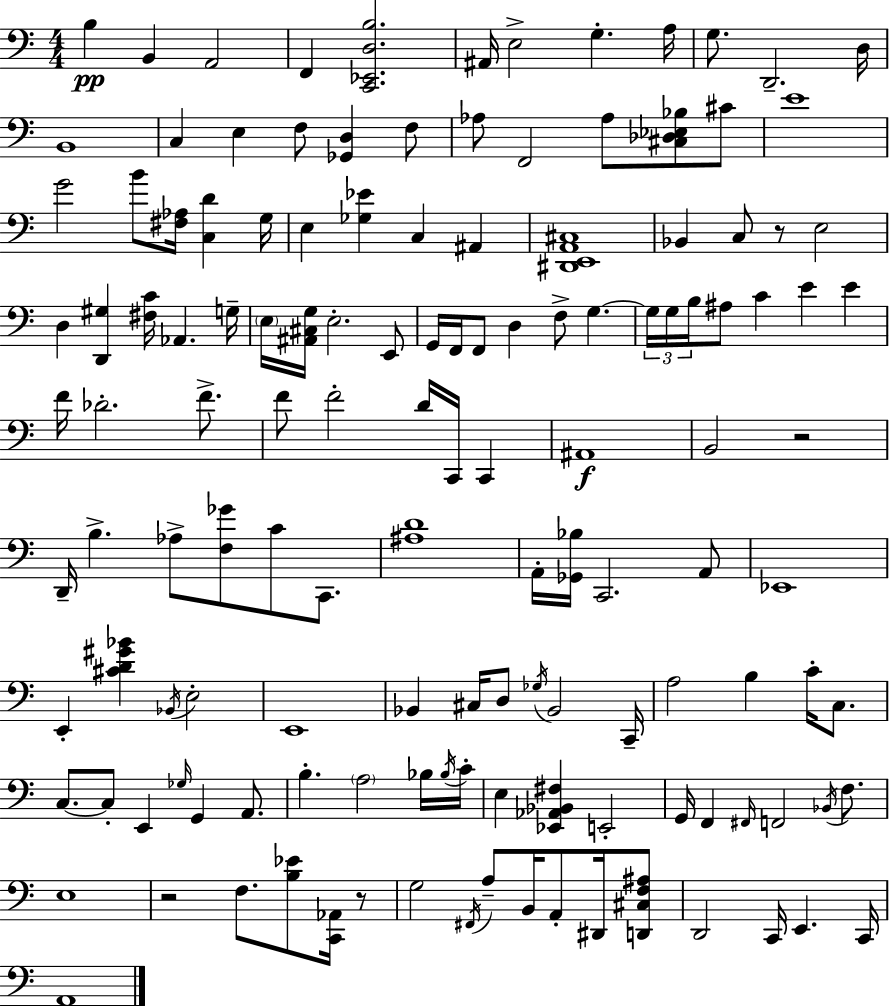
{
  \clef bass
  \numericTimeSignature
  \time 4/4
  \key c \major
  b4\pp b,4 a,2 | f,4 <c, ees, d b>2. | ais,16 e2-> g4.-. a16 | g8. d,2.-- d16 | \break b,1 | c4 e4 f8 <ges, d>4 f8 | aes8 f,2 aes8 <cis des ees bes>8 cis'8 | e'1 | \break g'2 b'8 <fis aes>16 <c d'>4 g16 | e4 <ges ees'>4 c4 ais,4 | <dis, e, a, cis>1 | bes,4 c8 r8 e2 | \break d4 <d, gis>4 <fis c'>16 aes,4. g16-- | \parenthesize e16 <ais, cis g>16 e2.-. e,8 | g,16 f,16 f,8 d4 f8-> g4.~ | \tuplet 3/2 { g16 g16 b16 } ais8 c'4 e'4 e'4 | \break f'16 des'2.-. f'8.-> | f'8 f'2-. d'16 c,16 c,4 | ais,1\f | b,2 r2 | \break d,16-- b4.-> aes8-> <f ges'>8 c'8 c,8. | <ais d'>1 | a,16-. <ges, bes>16 c,2. a,8 | ees,1 | \break e,4-. <cis' d' gis' bes'>4 \acciaccatura { bes,16 } e2-. | e,1 | bes,4 cis16 d8 \acciaccatura { ges16 } bes,2 c,16-- | a2 b4 c'16-. c8. | \break c8.~ c8-. e,4 \grace { ges16 } g,4 a,8. | b4.-. \parenthesize a2 bes16 \acciaccatura { bes16 } c'16-. | e4 <ees, aes, bes, fis>4 e,2-. | g,16 f,4 \grace { fis,16 } f,2 \acciaccatura { bes,16 } f8. | \break e1 | r2 f8. <b ees'>8 <c, aes,>16 r8 | g2 \acciaccatura { fis,16 } a8-- b,16 a,8-. dis,16 <d, cis f ais>8 | d,2 c,16 e,4. c,16 | \break a,1 | \bar "|."
}